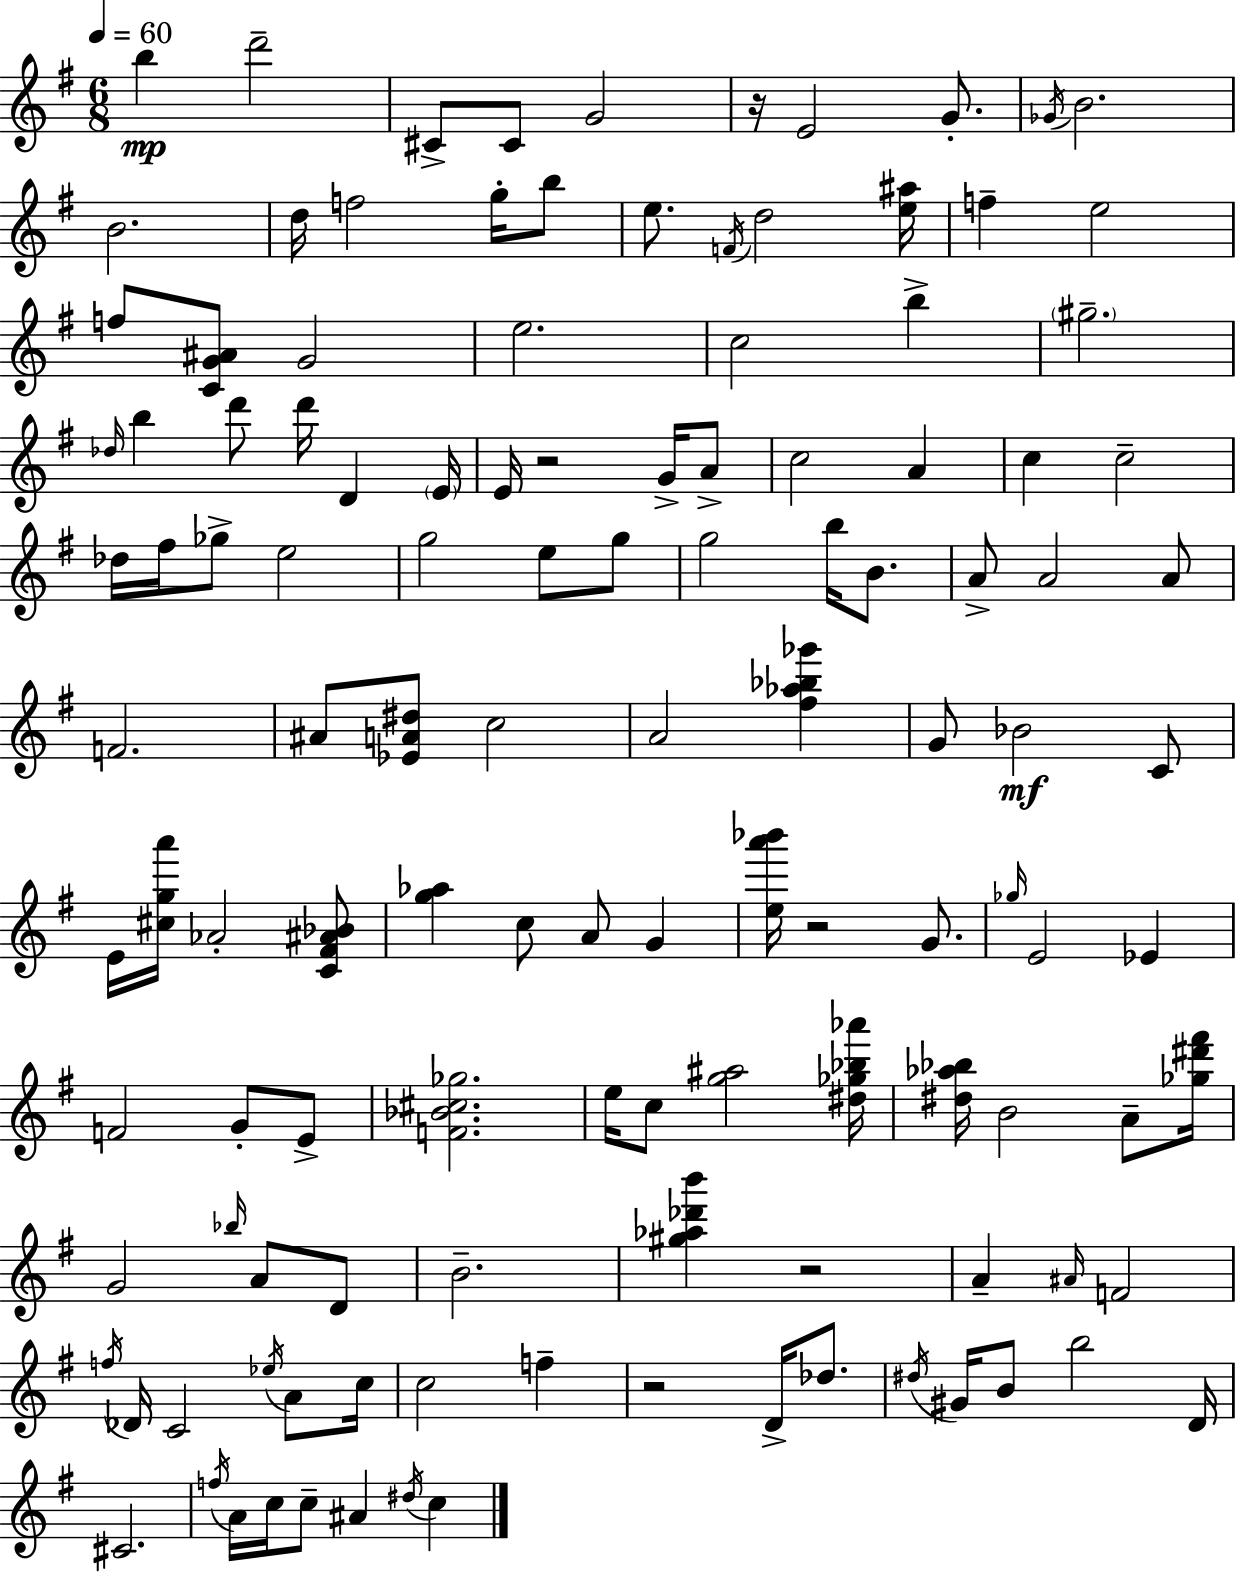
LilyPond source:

{
  \clef treble
  \numericTimeSignature
  \time 6/8
  \key g \major
  \tempo 4 = 60
  b''4\mp d'''2-- | cis'8-> cis'8 g'2 | r16 e'2 g'8.-. | \acciaccatura { ges'16 } b'2. | \break b'2. | d''16 f''2 g''16-. b''8 | e''8. \acciaccatura { f'16 } d''2 <e'' ais''>16 | f''4-- e''2 | \break f''8 <c' g' ais'>8 g'2 | e''2. | c''2 b''4-> | \parenthesize gis''2.-- | \break \grace { des''16 } b''4 d'''8 d'''16 d'4 \parenthesize e'16 | e'16 r2 g'16-> a'8-> | c''2 a'4 | c''4 c''2-- | \break des''16 fis''16 ges''8-> e''2 | g''2 e''8 g''8 | g''2 b''16 b'8. | a'8-> a'2 a'8 | \break f'2. | ais'8 <ees' a' dis''>8 c''2 | a'2 <fis'' aes'' bes'' ges'''>4 | g'8 bes'2\mf c'8 | \break e'16 <cis'' g'' a'''>16 aes'2-. <c' fis' ais' bes'>8 | <g'' aes''>4 c''8 a'8 g'4 | <e'' a''' bes'''>16 r2 g'8. | \grace { ges''16 } e'2 ees'4 | \break f'2 g'8-. e'8-> | <f' bes' cis'' ges''>2. | e''16 c''8 <g'' ais''>2 <dis'' ges'' bes'' aes'''>16 | <dis'' aes'' bes''>16 b'2 a'8-- <ges'' dis''' fis'''>16 | \break g'2 \grace { bes''16 } a'8 d'8 | b'2.-- | <gis'' aes'' des''' b'''>4 r2 | a'4-- \grace { ais'16 } f'2 | \break \acciaccatura { f''16 } des'16 c'2 \acciaccatura { ees''16 } a'8 c''16 | c''2 f''4-- | r2 d'16-> des''8. | \acciaccatura { dis''16 } gis'16 b'8 b''2 d'16 | \break cis'2. | \acciaccatura { f''16 } a'16 c''16 c''8-- ais'4 \acciaccatura { dis''16 } c''4 | \bar "|."
}